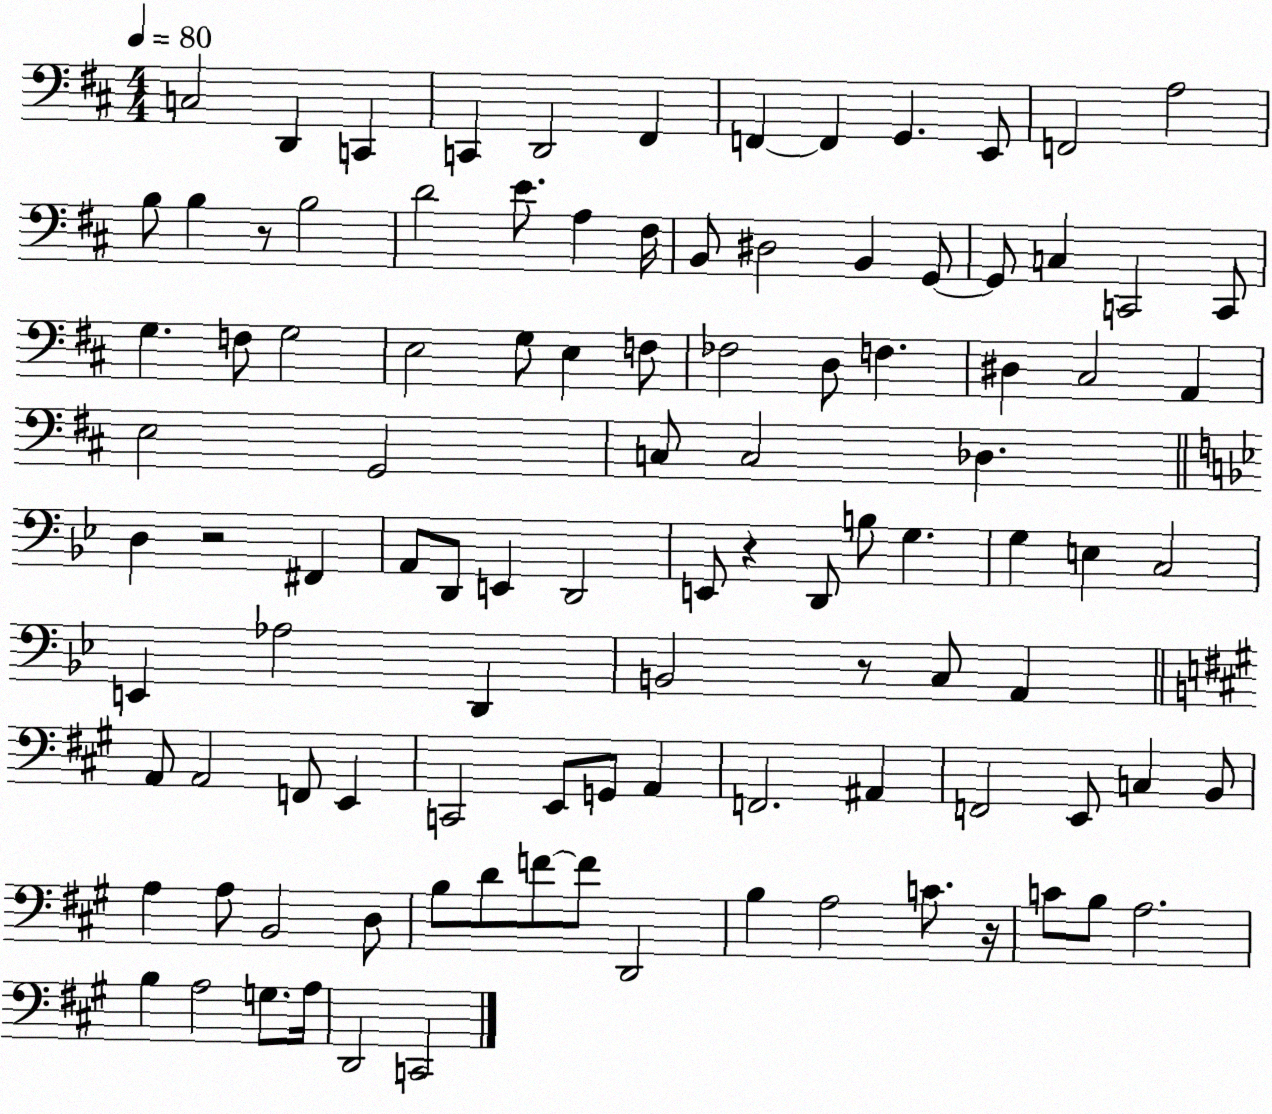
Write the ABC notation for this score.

X:1
T:
M:4/4
L:1/8
Q:1/4=80
K:D clef=bass
=C,4 D,,2 =C,,2 | =C,,2 D,,4 F,,2 | =F,,2- =F,,2 G,,3 E,, | =F,,4 A,4 |
B, B,2 z B,4 | D4 E3/2 A,2 F,/2 | B,, ^D,4 B,,2 G,,- | G,, =C,2 =C,,4 =C,, |
G,3 =F, G,4 | E,4 G, E,2 =F, | _F,4 D, =F,3 | ^D,2 C,4 A,,2 |
E,4 G,,4 | =C, =C,4 _D,3 ||
K:Gm clef=bass
D,2 z4 ^F,,2 | A,, D,, =E,,2 D,,4 | =E,, z2 D,, =B, G,3 | G,2 =E,2 C,4 |
=E,,2 _A,4 D,,2 | =B,,4 z C, A,,2 ||
K:A clef=bass
A,, A,,4 =F,, E,,2 | =C,,4 E,, =G,, A,,2 | =F,,6 ^A,,2 | =F,,4 E,, =C,2 B,, |
A,2 A, B,,4 D, | B, D =F- =F D,,4 | B,2 A,4 =C3/2 z/2 | =C B, A,6 |
B,2 A,4 =G,3/2 A,/2 | D,,4 =C,,4 |]